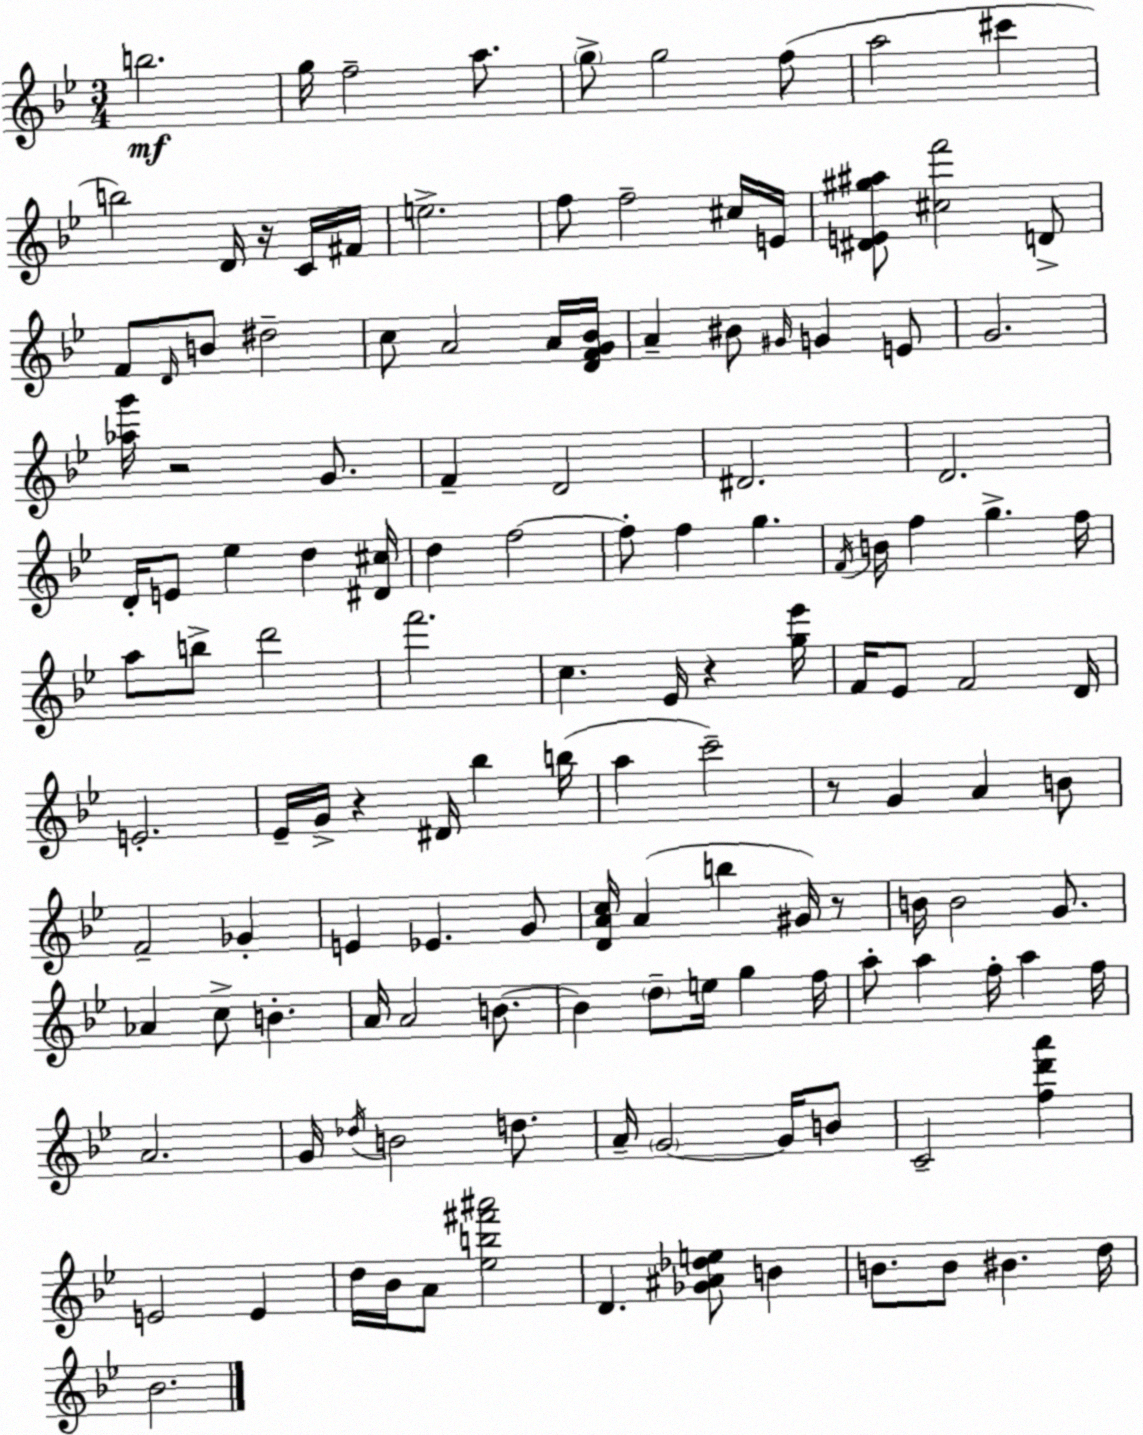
X:1
T:
M:3/4
L:1/8
K:Gm
!mf!=b6 | g/2 !tenuto!f4 a3/2 | !accent!g g4 (f | a4 ^c'2 |
=b4) D/2 z/2 C/2 ^F/2 | !accent!=e6 | f !tenuto!f4 ^c/2 =E/2 | [^D=E^g^a] [^cf']4 !accent!=D |
F {D/2} =B !tenuto!^d4 | c A4 A/2 [DFGB]/2 | !tenuto!A2 ^B {^G/2} =G2 =E | G6 |
[_ag']/2 z4 G3/2 | !tenuto!F2 D4 | ^D6 | D6 |
.D/2 =E _e2 d2 [^D^c]/2 | d2 f4- | .f f2 g3 | {/F/2} =B/2 f2 !accent!g3 f/2 |
a !accent!=b d'4 | f'6 | c3 E/2 z2 [ge']/2 | F/2 E F4 D/2 |
.=E6 | !tenuto!E/2 !accent!G/2 z2 ^D/2 b2 (=b/2 | a2 !tenuto!c'4) | z G2 A2 =B |
!tenuto!F4 ._G2 | =E2 _E3 G | [DAc]/2 (A2 =b2 ^G/2) z | =B/2 =B4 G3/2 |
_A2 !accent!c .=B3 | A/2 A4 =B3/2- | =B2 !tenuto!d =e/2 g2 f/2 | .a a2 .f/2 a2 f/2 |
A6 | G/2 {/_d/2} =B4 =d3/2 | !tenuto!A/2 G4- G/2 =B | !tenuto!C4 [fd'a']2 |
=E4 =E2 | d/2 B/2 A [e=b^f'^a']4 | D3 [_G^A_d=e] =B2 | =B3/2 =B ^B3 d/2 |
B6 |]